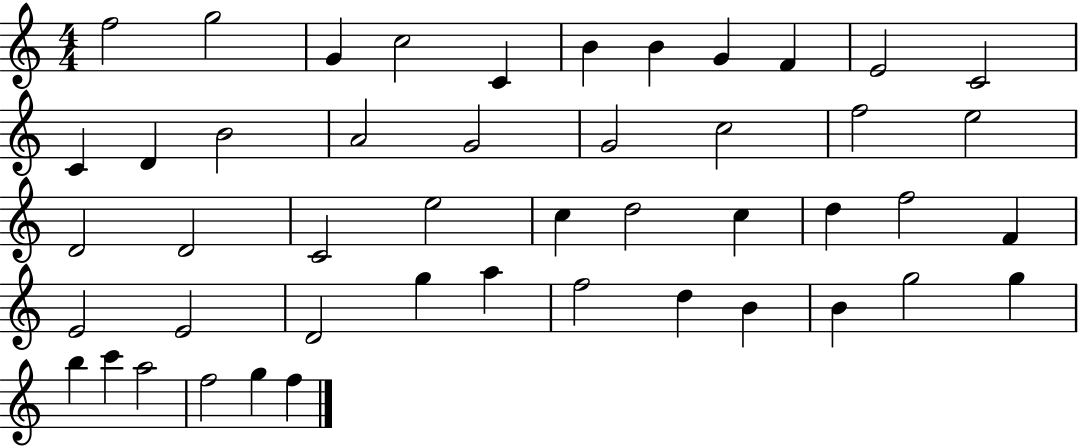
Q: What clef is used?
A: treble